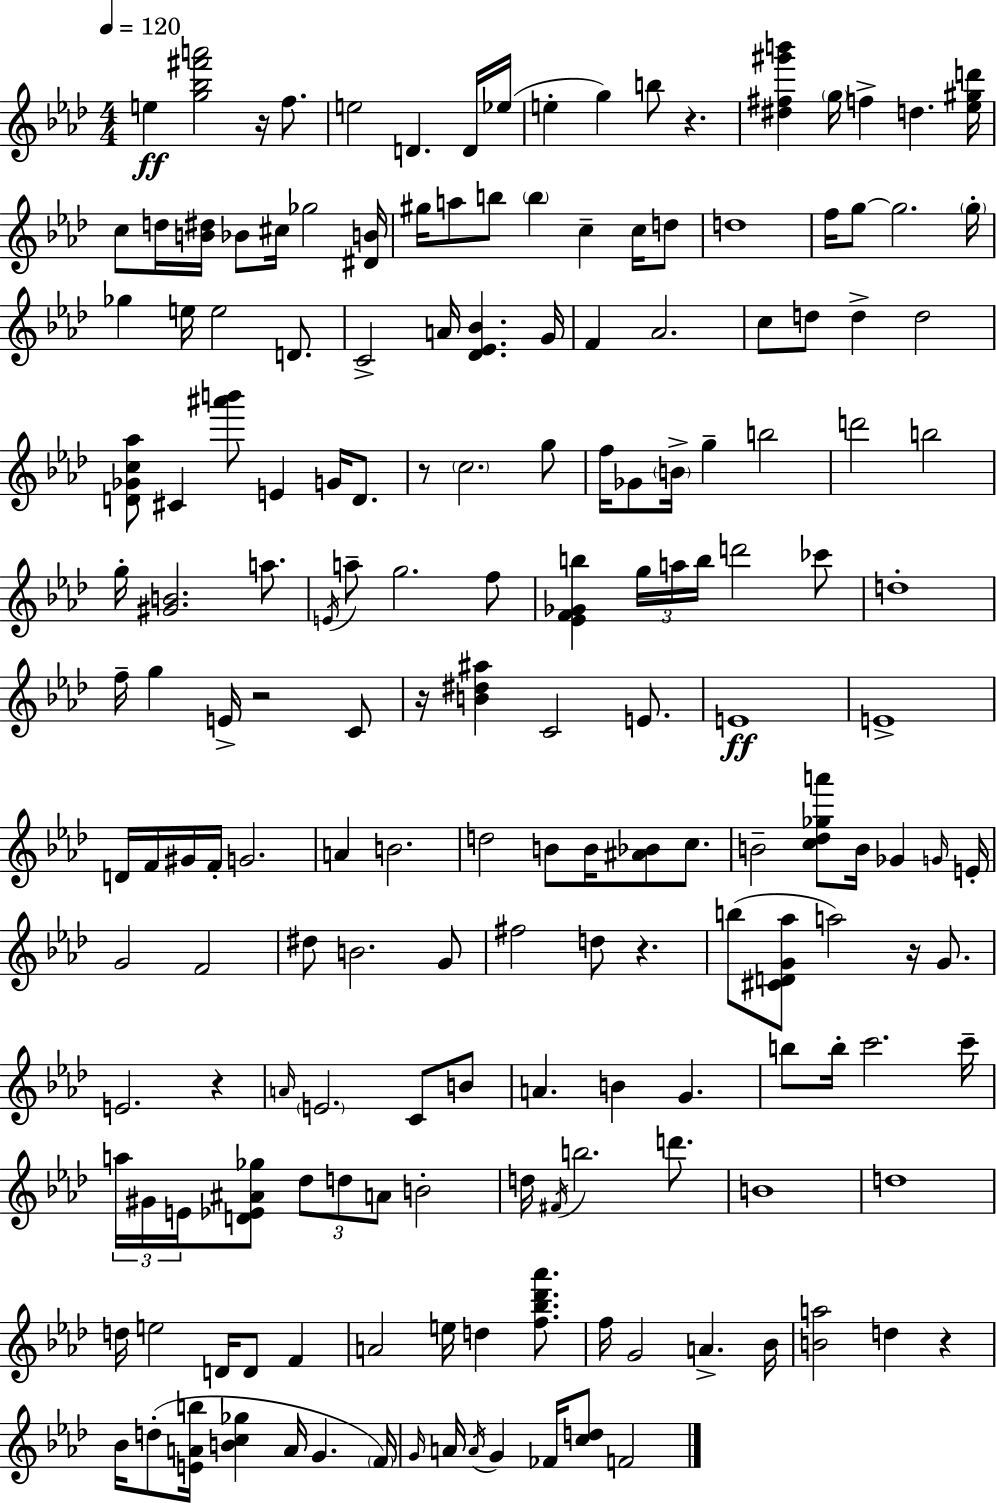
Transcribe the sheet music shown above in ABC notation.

X:1
T:
M:4/4
L:1/8
Q:1/4=120
K:Ab
!ff!=e2 [gb^f'=a']4 z/2 =f3/2 | =e4 =D3 =D/2 (_e/2 | .=e2 g2) =b z3 | [^d^f^g'=b']2 =g/2 !accent!=f2 =d3 [e^g=d']/2 |
c =d/2 [=B^d]/2 _B ^c/2 _g4 [^D=B]/2 | ^g/2 =a =b =b2 !tenuto!c2 c/2 =d | =d8 | f/2 g- g6 .g/2 |
_g2 =e/2 =e4 =D3/2 | !accent!C4 =A/2 [DEB]3 G/2 | F2 A6 | c =d !accent!=d2 =d4 |
[=D_Gca] ^C2 [^a'=b'] =E2 =G/2 =D3/2 | z c6 g | f/2 _G !accent!=B/2 !tenuto!=g2 =b4 | =d'4 =b4 |
.g/2 [^G=B]6 =a3/2 | {/=E/2} !tenuto!=a g6 f | [EF_G=b]2 (3=g/2 =a/2 =b/2 =d'4 _c' | .=d8 |
!tenuto!f/2 g2 !accent!=E/2 z4 C | z/2 [=B^d^a]2 C4 =E3/2 | !ff!=E8 | !accent!=E8 |
=D/2 F/2 ^G/2 .F/2 =G6 | =A2 =B6 | =d4 =B =B/2 [^A_B] c3/2 | !tenuto!=B4 [cd_g=a'] =B/2 _G2 {=G/2} .=E/2 |
G4 F4 | ^d =B6 G | ^f4 =d z3 | (=b [^C=DGa] =a4) z/2 G3/2 |
=E6 z2 | {=A/2} =E6 C =B | =A3 =B2 G3 | =b .=b/2 c'6 !tenuto!c'/2 |
(3=a/2 ^G/2 =E/2 [=D_E^A_g] (3_d =d =A .=B4 | =d/2 {/^F/2} =b6 =d'3/2 | =B8 | =d8 |
=d/2 =e4 =D/2 =D F2 | =A4 =e/2 =d2 [fb_d'_a']3/2 | f/2 G4 !accent!=A3 B/2 | [=B=a]4 =d2 z2 |
B/2 (.=d [=E=A=b]/2 [=Bc_g]2 =A/2 =G3 F/2) | {G/2} =A/2 {/=A/2} G2 _F/2 [c=d] =F4 |]